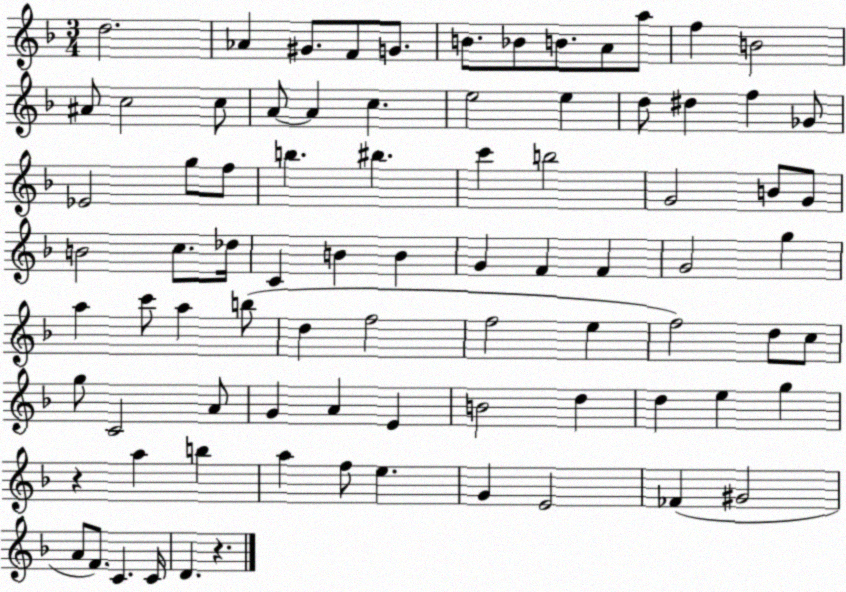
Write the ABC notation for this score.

X:1
T:
M:3/4
L:1/8
K:F
d6 | _A2 ^G3/2 F =G3/2 | =B3/2 _B =B3/2 A a | f2 =B4 |
^A c4 c | A- A2 c3 | e4 e2 | d ^d2 f2 _G |
_E4 g f | =b3 ^b3 | c'2 =b4 | G4 =B G |
=B4 c3/2 _d/2 | C2 =B2 =B2 | G2 F2 F2 | G4 g2 |
a2 c' a2 (=b | d2 f4 | f4 e2 | f4) d c |
g C4 A | G2 A2 E2 | =B4 d2 | d2 e2 g2 |
z2 a2 =b2 | a2 f e3 | G2 E4 | (_F2 ^G4 |
A F3/2) C3 C/2 | D3 z3 |]